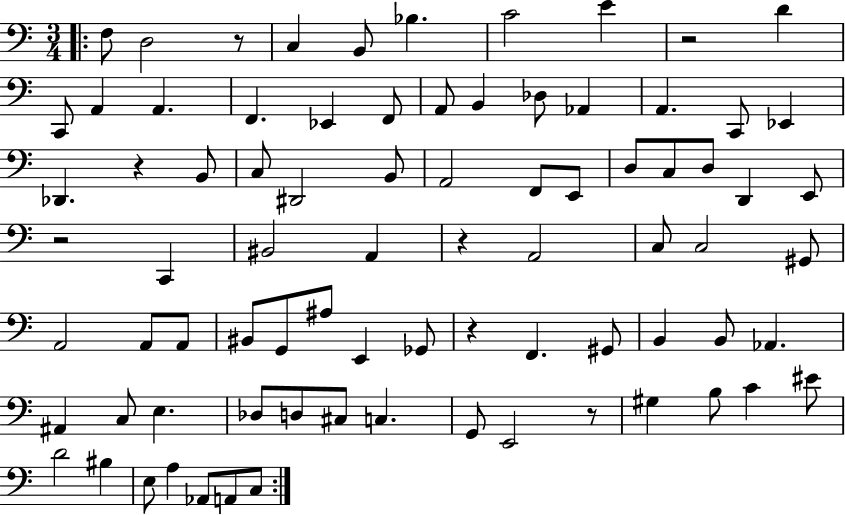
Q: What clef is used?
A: bass